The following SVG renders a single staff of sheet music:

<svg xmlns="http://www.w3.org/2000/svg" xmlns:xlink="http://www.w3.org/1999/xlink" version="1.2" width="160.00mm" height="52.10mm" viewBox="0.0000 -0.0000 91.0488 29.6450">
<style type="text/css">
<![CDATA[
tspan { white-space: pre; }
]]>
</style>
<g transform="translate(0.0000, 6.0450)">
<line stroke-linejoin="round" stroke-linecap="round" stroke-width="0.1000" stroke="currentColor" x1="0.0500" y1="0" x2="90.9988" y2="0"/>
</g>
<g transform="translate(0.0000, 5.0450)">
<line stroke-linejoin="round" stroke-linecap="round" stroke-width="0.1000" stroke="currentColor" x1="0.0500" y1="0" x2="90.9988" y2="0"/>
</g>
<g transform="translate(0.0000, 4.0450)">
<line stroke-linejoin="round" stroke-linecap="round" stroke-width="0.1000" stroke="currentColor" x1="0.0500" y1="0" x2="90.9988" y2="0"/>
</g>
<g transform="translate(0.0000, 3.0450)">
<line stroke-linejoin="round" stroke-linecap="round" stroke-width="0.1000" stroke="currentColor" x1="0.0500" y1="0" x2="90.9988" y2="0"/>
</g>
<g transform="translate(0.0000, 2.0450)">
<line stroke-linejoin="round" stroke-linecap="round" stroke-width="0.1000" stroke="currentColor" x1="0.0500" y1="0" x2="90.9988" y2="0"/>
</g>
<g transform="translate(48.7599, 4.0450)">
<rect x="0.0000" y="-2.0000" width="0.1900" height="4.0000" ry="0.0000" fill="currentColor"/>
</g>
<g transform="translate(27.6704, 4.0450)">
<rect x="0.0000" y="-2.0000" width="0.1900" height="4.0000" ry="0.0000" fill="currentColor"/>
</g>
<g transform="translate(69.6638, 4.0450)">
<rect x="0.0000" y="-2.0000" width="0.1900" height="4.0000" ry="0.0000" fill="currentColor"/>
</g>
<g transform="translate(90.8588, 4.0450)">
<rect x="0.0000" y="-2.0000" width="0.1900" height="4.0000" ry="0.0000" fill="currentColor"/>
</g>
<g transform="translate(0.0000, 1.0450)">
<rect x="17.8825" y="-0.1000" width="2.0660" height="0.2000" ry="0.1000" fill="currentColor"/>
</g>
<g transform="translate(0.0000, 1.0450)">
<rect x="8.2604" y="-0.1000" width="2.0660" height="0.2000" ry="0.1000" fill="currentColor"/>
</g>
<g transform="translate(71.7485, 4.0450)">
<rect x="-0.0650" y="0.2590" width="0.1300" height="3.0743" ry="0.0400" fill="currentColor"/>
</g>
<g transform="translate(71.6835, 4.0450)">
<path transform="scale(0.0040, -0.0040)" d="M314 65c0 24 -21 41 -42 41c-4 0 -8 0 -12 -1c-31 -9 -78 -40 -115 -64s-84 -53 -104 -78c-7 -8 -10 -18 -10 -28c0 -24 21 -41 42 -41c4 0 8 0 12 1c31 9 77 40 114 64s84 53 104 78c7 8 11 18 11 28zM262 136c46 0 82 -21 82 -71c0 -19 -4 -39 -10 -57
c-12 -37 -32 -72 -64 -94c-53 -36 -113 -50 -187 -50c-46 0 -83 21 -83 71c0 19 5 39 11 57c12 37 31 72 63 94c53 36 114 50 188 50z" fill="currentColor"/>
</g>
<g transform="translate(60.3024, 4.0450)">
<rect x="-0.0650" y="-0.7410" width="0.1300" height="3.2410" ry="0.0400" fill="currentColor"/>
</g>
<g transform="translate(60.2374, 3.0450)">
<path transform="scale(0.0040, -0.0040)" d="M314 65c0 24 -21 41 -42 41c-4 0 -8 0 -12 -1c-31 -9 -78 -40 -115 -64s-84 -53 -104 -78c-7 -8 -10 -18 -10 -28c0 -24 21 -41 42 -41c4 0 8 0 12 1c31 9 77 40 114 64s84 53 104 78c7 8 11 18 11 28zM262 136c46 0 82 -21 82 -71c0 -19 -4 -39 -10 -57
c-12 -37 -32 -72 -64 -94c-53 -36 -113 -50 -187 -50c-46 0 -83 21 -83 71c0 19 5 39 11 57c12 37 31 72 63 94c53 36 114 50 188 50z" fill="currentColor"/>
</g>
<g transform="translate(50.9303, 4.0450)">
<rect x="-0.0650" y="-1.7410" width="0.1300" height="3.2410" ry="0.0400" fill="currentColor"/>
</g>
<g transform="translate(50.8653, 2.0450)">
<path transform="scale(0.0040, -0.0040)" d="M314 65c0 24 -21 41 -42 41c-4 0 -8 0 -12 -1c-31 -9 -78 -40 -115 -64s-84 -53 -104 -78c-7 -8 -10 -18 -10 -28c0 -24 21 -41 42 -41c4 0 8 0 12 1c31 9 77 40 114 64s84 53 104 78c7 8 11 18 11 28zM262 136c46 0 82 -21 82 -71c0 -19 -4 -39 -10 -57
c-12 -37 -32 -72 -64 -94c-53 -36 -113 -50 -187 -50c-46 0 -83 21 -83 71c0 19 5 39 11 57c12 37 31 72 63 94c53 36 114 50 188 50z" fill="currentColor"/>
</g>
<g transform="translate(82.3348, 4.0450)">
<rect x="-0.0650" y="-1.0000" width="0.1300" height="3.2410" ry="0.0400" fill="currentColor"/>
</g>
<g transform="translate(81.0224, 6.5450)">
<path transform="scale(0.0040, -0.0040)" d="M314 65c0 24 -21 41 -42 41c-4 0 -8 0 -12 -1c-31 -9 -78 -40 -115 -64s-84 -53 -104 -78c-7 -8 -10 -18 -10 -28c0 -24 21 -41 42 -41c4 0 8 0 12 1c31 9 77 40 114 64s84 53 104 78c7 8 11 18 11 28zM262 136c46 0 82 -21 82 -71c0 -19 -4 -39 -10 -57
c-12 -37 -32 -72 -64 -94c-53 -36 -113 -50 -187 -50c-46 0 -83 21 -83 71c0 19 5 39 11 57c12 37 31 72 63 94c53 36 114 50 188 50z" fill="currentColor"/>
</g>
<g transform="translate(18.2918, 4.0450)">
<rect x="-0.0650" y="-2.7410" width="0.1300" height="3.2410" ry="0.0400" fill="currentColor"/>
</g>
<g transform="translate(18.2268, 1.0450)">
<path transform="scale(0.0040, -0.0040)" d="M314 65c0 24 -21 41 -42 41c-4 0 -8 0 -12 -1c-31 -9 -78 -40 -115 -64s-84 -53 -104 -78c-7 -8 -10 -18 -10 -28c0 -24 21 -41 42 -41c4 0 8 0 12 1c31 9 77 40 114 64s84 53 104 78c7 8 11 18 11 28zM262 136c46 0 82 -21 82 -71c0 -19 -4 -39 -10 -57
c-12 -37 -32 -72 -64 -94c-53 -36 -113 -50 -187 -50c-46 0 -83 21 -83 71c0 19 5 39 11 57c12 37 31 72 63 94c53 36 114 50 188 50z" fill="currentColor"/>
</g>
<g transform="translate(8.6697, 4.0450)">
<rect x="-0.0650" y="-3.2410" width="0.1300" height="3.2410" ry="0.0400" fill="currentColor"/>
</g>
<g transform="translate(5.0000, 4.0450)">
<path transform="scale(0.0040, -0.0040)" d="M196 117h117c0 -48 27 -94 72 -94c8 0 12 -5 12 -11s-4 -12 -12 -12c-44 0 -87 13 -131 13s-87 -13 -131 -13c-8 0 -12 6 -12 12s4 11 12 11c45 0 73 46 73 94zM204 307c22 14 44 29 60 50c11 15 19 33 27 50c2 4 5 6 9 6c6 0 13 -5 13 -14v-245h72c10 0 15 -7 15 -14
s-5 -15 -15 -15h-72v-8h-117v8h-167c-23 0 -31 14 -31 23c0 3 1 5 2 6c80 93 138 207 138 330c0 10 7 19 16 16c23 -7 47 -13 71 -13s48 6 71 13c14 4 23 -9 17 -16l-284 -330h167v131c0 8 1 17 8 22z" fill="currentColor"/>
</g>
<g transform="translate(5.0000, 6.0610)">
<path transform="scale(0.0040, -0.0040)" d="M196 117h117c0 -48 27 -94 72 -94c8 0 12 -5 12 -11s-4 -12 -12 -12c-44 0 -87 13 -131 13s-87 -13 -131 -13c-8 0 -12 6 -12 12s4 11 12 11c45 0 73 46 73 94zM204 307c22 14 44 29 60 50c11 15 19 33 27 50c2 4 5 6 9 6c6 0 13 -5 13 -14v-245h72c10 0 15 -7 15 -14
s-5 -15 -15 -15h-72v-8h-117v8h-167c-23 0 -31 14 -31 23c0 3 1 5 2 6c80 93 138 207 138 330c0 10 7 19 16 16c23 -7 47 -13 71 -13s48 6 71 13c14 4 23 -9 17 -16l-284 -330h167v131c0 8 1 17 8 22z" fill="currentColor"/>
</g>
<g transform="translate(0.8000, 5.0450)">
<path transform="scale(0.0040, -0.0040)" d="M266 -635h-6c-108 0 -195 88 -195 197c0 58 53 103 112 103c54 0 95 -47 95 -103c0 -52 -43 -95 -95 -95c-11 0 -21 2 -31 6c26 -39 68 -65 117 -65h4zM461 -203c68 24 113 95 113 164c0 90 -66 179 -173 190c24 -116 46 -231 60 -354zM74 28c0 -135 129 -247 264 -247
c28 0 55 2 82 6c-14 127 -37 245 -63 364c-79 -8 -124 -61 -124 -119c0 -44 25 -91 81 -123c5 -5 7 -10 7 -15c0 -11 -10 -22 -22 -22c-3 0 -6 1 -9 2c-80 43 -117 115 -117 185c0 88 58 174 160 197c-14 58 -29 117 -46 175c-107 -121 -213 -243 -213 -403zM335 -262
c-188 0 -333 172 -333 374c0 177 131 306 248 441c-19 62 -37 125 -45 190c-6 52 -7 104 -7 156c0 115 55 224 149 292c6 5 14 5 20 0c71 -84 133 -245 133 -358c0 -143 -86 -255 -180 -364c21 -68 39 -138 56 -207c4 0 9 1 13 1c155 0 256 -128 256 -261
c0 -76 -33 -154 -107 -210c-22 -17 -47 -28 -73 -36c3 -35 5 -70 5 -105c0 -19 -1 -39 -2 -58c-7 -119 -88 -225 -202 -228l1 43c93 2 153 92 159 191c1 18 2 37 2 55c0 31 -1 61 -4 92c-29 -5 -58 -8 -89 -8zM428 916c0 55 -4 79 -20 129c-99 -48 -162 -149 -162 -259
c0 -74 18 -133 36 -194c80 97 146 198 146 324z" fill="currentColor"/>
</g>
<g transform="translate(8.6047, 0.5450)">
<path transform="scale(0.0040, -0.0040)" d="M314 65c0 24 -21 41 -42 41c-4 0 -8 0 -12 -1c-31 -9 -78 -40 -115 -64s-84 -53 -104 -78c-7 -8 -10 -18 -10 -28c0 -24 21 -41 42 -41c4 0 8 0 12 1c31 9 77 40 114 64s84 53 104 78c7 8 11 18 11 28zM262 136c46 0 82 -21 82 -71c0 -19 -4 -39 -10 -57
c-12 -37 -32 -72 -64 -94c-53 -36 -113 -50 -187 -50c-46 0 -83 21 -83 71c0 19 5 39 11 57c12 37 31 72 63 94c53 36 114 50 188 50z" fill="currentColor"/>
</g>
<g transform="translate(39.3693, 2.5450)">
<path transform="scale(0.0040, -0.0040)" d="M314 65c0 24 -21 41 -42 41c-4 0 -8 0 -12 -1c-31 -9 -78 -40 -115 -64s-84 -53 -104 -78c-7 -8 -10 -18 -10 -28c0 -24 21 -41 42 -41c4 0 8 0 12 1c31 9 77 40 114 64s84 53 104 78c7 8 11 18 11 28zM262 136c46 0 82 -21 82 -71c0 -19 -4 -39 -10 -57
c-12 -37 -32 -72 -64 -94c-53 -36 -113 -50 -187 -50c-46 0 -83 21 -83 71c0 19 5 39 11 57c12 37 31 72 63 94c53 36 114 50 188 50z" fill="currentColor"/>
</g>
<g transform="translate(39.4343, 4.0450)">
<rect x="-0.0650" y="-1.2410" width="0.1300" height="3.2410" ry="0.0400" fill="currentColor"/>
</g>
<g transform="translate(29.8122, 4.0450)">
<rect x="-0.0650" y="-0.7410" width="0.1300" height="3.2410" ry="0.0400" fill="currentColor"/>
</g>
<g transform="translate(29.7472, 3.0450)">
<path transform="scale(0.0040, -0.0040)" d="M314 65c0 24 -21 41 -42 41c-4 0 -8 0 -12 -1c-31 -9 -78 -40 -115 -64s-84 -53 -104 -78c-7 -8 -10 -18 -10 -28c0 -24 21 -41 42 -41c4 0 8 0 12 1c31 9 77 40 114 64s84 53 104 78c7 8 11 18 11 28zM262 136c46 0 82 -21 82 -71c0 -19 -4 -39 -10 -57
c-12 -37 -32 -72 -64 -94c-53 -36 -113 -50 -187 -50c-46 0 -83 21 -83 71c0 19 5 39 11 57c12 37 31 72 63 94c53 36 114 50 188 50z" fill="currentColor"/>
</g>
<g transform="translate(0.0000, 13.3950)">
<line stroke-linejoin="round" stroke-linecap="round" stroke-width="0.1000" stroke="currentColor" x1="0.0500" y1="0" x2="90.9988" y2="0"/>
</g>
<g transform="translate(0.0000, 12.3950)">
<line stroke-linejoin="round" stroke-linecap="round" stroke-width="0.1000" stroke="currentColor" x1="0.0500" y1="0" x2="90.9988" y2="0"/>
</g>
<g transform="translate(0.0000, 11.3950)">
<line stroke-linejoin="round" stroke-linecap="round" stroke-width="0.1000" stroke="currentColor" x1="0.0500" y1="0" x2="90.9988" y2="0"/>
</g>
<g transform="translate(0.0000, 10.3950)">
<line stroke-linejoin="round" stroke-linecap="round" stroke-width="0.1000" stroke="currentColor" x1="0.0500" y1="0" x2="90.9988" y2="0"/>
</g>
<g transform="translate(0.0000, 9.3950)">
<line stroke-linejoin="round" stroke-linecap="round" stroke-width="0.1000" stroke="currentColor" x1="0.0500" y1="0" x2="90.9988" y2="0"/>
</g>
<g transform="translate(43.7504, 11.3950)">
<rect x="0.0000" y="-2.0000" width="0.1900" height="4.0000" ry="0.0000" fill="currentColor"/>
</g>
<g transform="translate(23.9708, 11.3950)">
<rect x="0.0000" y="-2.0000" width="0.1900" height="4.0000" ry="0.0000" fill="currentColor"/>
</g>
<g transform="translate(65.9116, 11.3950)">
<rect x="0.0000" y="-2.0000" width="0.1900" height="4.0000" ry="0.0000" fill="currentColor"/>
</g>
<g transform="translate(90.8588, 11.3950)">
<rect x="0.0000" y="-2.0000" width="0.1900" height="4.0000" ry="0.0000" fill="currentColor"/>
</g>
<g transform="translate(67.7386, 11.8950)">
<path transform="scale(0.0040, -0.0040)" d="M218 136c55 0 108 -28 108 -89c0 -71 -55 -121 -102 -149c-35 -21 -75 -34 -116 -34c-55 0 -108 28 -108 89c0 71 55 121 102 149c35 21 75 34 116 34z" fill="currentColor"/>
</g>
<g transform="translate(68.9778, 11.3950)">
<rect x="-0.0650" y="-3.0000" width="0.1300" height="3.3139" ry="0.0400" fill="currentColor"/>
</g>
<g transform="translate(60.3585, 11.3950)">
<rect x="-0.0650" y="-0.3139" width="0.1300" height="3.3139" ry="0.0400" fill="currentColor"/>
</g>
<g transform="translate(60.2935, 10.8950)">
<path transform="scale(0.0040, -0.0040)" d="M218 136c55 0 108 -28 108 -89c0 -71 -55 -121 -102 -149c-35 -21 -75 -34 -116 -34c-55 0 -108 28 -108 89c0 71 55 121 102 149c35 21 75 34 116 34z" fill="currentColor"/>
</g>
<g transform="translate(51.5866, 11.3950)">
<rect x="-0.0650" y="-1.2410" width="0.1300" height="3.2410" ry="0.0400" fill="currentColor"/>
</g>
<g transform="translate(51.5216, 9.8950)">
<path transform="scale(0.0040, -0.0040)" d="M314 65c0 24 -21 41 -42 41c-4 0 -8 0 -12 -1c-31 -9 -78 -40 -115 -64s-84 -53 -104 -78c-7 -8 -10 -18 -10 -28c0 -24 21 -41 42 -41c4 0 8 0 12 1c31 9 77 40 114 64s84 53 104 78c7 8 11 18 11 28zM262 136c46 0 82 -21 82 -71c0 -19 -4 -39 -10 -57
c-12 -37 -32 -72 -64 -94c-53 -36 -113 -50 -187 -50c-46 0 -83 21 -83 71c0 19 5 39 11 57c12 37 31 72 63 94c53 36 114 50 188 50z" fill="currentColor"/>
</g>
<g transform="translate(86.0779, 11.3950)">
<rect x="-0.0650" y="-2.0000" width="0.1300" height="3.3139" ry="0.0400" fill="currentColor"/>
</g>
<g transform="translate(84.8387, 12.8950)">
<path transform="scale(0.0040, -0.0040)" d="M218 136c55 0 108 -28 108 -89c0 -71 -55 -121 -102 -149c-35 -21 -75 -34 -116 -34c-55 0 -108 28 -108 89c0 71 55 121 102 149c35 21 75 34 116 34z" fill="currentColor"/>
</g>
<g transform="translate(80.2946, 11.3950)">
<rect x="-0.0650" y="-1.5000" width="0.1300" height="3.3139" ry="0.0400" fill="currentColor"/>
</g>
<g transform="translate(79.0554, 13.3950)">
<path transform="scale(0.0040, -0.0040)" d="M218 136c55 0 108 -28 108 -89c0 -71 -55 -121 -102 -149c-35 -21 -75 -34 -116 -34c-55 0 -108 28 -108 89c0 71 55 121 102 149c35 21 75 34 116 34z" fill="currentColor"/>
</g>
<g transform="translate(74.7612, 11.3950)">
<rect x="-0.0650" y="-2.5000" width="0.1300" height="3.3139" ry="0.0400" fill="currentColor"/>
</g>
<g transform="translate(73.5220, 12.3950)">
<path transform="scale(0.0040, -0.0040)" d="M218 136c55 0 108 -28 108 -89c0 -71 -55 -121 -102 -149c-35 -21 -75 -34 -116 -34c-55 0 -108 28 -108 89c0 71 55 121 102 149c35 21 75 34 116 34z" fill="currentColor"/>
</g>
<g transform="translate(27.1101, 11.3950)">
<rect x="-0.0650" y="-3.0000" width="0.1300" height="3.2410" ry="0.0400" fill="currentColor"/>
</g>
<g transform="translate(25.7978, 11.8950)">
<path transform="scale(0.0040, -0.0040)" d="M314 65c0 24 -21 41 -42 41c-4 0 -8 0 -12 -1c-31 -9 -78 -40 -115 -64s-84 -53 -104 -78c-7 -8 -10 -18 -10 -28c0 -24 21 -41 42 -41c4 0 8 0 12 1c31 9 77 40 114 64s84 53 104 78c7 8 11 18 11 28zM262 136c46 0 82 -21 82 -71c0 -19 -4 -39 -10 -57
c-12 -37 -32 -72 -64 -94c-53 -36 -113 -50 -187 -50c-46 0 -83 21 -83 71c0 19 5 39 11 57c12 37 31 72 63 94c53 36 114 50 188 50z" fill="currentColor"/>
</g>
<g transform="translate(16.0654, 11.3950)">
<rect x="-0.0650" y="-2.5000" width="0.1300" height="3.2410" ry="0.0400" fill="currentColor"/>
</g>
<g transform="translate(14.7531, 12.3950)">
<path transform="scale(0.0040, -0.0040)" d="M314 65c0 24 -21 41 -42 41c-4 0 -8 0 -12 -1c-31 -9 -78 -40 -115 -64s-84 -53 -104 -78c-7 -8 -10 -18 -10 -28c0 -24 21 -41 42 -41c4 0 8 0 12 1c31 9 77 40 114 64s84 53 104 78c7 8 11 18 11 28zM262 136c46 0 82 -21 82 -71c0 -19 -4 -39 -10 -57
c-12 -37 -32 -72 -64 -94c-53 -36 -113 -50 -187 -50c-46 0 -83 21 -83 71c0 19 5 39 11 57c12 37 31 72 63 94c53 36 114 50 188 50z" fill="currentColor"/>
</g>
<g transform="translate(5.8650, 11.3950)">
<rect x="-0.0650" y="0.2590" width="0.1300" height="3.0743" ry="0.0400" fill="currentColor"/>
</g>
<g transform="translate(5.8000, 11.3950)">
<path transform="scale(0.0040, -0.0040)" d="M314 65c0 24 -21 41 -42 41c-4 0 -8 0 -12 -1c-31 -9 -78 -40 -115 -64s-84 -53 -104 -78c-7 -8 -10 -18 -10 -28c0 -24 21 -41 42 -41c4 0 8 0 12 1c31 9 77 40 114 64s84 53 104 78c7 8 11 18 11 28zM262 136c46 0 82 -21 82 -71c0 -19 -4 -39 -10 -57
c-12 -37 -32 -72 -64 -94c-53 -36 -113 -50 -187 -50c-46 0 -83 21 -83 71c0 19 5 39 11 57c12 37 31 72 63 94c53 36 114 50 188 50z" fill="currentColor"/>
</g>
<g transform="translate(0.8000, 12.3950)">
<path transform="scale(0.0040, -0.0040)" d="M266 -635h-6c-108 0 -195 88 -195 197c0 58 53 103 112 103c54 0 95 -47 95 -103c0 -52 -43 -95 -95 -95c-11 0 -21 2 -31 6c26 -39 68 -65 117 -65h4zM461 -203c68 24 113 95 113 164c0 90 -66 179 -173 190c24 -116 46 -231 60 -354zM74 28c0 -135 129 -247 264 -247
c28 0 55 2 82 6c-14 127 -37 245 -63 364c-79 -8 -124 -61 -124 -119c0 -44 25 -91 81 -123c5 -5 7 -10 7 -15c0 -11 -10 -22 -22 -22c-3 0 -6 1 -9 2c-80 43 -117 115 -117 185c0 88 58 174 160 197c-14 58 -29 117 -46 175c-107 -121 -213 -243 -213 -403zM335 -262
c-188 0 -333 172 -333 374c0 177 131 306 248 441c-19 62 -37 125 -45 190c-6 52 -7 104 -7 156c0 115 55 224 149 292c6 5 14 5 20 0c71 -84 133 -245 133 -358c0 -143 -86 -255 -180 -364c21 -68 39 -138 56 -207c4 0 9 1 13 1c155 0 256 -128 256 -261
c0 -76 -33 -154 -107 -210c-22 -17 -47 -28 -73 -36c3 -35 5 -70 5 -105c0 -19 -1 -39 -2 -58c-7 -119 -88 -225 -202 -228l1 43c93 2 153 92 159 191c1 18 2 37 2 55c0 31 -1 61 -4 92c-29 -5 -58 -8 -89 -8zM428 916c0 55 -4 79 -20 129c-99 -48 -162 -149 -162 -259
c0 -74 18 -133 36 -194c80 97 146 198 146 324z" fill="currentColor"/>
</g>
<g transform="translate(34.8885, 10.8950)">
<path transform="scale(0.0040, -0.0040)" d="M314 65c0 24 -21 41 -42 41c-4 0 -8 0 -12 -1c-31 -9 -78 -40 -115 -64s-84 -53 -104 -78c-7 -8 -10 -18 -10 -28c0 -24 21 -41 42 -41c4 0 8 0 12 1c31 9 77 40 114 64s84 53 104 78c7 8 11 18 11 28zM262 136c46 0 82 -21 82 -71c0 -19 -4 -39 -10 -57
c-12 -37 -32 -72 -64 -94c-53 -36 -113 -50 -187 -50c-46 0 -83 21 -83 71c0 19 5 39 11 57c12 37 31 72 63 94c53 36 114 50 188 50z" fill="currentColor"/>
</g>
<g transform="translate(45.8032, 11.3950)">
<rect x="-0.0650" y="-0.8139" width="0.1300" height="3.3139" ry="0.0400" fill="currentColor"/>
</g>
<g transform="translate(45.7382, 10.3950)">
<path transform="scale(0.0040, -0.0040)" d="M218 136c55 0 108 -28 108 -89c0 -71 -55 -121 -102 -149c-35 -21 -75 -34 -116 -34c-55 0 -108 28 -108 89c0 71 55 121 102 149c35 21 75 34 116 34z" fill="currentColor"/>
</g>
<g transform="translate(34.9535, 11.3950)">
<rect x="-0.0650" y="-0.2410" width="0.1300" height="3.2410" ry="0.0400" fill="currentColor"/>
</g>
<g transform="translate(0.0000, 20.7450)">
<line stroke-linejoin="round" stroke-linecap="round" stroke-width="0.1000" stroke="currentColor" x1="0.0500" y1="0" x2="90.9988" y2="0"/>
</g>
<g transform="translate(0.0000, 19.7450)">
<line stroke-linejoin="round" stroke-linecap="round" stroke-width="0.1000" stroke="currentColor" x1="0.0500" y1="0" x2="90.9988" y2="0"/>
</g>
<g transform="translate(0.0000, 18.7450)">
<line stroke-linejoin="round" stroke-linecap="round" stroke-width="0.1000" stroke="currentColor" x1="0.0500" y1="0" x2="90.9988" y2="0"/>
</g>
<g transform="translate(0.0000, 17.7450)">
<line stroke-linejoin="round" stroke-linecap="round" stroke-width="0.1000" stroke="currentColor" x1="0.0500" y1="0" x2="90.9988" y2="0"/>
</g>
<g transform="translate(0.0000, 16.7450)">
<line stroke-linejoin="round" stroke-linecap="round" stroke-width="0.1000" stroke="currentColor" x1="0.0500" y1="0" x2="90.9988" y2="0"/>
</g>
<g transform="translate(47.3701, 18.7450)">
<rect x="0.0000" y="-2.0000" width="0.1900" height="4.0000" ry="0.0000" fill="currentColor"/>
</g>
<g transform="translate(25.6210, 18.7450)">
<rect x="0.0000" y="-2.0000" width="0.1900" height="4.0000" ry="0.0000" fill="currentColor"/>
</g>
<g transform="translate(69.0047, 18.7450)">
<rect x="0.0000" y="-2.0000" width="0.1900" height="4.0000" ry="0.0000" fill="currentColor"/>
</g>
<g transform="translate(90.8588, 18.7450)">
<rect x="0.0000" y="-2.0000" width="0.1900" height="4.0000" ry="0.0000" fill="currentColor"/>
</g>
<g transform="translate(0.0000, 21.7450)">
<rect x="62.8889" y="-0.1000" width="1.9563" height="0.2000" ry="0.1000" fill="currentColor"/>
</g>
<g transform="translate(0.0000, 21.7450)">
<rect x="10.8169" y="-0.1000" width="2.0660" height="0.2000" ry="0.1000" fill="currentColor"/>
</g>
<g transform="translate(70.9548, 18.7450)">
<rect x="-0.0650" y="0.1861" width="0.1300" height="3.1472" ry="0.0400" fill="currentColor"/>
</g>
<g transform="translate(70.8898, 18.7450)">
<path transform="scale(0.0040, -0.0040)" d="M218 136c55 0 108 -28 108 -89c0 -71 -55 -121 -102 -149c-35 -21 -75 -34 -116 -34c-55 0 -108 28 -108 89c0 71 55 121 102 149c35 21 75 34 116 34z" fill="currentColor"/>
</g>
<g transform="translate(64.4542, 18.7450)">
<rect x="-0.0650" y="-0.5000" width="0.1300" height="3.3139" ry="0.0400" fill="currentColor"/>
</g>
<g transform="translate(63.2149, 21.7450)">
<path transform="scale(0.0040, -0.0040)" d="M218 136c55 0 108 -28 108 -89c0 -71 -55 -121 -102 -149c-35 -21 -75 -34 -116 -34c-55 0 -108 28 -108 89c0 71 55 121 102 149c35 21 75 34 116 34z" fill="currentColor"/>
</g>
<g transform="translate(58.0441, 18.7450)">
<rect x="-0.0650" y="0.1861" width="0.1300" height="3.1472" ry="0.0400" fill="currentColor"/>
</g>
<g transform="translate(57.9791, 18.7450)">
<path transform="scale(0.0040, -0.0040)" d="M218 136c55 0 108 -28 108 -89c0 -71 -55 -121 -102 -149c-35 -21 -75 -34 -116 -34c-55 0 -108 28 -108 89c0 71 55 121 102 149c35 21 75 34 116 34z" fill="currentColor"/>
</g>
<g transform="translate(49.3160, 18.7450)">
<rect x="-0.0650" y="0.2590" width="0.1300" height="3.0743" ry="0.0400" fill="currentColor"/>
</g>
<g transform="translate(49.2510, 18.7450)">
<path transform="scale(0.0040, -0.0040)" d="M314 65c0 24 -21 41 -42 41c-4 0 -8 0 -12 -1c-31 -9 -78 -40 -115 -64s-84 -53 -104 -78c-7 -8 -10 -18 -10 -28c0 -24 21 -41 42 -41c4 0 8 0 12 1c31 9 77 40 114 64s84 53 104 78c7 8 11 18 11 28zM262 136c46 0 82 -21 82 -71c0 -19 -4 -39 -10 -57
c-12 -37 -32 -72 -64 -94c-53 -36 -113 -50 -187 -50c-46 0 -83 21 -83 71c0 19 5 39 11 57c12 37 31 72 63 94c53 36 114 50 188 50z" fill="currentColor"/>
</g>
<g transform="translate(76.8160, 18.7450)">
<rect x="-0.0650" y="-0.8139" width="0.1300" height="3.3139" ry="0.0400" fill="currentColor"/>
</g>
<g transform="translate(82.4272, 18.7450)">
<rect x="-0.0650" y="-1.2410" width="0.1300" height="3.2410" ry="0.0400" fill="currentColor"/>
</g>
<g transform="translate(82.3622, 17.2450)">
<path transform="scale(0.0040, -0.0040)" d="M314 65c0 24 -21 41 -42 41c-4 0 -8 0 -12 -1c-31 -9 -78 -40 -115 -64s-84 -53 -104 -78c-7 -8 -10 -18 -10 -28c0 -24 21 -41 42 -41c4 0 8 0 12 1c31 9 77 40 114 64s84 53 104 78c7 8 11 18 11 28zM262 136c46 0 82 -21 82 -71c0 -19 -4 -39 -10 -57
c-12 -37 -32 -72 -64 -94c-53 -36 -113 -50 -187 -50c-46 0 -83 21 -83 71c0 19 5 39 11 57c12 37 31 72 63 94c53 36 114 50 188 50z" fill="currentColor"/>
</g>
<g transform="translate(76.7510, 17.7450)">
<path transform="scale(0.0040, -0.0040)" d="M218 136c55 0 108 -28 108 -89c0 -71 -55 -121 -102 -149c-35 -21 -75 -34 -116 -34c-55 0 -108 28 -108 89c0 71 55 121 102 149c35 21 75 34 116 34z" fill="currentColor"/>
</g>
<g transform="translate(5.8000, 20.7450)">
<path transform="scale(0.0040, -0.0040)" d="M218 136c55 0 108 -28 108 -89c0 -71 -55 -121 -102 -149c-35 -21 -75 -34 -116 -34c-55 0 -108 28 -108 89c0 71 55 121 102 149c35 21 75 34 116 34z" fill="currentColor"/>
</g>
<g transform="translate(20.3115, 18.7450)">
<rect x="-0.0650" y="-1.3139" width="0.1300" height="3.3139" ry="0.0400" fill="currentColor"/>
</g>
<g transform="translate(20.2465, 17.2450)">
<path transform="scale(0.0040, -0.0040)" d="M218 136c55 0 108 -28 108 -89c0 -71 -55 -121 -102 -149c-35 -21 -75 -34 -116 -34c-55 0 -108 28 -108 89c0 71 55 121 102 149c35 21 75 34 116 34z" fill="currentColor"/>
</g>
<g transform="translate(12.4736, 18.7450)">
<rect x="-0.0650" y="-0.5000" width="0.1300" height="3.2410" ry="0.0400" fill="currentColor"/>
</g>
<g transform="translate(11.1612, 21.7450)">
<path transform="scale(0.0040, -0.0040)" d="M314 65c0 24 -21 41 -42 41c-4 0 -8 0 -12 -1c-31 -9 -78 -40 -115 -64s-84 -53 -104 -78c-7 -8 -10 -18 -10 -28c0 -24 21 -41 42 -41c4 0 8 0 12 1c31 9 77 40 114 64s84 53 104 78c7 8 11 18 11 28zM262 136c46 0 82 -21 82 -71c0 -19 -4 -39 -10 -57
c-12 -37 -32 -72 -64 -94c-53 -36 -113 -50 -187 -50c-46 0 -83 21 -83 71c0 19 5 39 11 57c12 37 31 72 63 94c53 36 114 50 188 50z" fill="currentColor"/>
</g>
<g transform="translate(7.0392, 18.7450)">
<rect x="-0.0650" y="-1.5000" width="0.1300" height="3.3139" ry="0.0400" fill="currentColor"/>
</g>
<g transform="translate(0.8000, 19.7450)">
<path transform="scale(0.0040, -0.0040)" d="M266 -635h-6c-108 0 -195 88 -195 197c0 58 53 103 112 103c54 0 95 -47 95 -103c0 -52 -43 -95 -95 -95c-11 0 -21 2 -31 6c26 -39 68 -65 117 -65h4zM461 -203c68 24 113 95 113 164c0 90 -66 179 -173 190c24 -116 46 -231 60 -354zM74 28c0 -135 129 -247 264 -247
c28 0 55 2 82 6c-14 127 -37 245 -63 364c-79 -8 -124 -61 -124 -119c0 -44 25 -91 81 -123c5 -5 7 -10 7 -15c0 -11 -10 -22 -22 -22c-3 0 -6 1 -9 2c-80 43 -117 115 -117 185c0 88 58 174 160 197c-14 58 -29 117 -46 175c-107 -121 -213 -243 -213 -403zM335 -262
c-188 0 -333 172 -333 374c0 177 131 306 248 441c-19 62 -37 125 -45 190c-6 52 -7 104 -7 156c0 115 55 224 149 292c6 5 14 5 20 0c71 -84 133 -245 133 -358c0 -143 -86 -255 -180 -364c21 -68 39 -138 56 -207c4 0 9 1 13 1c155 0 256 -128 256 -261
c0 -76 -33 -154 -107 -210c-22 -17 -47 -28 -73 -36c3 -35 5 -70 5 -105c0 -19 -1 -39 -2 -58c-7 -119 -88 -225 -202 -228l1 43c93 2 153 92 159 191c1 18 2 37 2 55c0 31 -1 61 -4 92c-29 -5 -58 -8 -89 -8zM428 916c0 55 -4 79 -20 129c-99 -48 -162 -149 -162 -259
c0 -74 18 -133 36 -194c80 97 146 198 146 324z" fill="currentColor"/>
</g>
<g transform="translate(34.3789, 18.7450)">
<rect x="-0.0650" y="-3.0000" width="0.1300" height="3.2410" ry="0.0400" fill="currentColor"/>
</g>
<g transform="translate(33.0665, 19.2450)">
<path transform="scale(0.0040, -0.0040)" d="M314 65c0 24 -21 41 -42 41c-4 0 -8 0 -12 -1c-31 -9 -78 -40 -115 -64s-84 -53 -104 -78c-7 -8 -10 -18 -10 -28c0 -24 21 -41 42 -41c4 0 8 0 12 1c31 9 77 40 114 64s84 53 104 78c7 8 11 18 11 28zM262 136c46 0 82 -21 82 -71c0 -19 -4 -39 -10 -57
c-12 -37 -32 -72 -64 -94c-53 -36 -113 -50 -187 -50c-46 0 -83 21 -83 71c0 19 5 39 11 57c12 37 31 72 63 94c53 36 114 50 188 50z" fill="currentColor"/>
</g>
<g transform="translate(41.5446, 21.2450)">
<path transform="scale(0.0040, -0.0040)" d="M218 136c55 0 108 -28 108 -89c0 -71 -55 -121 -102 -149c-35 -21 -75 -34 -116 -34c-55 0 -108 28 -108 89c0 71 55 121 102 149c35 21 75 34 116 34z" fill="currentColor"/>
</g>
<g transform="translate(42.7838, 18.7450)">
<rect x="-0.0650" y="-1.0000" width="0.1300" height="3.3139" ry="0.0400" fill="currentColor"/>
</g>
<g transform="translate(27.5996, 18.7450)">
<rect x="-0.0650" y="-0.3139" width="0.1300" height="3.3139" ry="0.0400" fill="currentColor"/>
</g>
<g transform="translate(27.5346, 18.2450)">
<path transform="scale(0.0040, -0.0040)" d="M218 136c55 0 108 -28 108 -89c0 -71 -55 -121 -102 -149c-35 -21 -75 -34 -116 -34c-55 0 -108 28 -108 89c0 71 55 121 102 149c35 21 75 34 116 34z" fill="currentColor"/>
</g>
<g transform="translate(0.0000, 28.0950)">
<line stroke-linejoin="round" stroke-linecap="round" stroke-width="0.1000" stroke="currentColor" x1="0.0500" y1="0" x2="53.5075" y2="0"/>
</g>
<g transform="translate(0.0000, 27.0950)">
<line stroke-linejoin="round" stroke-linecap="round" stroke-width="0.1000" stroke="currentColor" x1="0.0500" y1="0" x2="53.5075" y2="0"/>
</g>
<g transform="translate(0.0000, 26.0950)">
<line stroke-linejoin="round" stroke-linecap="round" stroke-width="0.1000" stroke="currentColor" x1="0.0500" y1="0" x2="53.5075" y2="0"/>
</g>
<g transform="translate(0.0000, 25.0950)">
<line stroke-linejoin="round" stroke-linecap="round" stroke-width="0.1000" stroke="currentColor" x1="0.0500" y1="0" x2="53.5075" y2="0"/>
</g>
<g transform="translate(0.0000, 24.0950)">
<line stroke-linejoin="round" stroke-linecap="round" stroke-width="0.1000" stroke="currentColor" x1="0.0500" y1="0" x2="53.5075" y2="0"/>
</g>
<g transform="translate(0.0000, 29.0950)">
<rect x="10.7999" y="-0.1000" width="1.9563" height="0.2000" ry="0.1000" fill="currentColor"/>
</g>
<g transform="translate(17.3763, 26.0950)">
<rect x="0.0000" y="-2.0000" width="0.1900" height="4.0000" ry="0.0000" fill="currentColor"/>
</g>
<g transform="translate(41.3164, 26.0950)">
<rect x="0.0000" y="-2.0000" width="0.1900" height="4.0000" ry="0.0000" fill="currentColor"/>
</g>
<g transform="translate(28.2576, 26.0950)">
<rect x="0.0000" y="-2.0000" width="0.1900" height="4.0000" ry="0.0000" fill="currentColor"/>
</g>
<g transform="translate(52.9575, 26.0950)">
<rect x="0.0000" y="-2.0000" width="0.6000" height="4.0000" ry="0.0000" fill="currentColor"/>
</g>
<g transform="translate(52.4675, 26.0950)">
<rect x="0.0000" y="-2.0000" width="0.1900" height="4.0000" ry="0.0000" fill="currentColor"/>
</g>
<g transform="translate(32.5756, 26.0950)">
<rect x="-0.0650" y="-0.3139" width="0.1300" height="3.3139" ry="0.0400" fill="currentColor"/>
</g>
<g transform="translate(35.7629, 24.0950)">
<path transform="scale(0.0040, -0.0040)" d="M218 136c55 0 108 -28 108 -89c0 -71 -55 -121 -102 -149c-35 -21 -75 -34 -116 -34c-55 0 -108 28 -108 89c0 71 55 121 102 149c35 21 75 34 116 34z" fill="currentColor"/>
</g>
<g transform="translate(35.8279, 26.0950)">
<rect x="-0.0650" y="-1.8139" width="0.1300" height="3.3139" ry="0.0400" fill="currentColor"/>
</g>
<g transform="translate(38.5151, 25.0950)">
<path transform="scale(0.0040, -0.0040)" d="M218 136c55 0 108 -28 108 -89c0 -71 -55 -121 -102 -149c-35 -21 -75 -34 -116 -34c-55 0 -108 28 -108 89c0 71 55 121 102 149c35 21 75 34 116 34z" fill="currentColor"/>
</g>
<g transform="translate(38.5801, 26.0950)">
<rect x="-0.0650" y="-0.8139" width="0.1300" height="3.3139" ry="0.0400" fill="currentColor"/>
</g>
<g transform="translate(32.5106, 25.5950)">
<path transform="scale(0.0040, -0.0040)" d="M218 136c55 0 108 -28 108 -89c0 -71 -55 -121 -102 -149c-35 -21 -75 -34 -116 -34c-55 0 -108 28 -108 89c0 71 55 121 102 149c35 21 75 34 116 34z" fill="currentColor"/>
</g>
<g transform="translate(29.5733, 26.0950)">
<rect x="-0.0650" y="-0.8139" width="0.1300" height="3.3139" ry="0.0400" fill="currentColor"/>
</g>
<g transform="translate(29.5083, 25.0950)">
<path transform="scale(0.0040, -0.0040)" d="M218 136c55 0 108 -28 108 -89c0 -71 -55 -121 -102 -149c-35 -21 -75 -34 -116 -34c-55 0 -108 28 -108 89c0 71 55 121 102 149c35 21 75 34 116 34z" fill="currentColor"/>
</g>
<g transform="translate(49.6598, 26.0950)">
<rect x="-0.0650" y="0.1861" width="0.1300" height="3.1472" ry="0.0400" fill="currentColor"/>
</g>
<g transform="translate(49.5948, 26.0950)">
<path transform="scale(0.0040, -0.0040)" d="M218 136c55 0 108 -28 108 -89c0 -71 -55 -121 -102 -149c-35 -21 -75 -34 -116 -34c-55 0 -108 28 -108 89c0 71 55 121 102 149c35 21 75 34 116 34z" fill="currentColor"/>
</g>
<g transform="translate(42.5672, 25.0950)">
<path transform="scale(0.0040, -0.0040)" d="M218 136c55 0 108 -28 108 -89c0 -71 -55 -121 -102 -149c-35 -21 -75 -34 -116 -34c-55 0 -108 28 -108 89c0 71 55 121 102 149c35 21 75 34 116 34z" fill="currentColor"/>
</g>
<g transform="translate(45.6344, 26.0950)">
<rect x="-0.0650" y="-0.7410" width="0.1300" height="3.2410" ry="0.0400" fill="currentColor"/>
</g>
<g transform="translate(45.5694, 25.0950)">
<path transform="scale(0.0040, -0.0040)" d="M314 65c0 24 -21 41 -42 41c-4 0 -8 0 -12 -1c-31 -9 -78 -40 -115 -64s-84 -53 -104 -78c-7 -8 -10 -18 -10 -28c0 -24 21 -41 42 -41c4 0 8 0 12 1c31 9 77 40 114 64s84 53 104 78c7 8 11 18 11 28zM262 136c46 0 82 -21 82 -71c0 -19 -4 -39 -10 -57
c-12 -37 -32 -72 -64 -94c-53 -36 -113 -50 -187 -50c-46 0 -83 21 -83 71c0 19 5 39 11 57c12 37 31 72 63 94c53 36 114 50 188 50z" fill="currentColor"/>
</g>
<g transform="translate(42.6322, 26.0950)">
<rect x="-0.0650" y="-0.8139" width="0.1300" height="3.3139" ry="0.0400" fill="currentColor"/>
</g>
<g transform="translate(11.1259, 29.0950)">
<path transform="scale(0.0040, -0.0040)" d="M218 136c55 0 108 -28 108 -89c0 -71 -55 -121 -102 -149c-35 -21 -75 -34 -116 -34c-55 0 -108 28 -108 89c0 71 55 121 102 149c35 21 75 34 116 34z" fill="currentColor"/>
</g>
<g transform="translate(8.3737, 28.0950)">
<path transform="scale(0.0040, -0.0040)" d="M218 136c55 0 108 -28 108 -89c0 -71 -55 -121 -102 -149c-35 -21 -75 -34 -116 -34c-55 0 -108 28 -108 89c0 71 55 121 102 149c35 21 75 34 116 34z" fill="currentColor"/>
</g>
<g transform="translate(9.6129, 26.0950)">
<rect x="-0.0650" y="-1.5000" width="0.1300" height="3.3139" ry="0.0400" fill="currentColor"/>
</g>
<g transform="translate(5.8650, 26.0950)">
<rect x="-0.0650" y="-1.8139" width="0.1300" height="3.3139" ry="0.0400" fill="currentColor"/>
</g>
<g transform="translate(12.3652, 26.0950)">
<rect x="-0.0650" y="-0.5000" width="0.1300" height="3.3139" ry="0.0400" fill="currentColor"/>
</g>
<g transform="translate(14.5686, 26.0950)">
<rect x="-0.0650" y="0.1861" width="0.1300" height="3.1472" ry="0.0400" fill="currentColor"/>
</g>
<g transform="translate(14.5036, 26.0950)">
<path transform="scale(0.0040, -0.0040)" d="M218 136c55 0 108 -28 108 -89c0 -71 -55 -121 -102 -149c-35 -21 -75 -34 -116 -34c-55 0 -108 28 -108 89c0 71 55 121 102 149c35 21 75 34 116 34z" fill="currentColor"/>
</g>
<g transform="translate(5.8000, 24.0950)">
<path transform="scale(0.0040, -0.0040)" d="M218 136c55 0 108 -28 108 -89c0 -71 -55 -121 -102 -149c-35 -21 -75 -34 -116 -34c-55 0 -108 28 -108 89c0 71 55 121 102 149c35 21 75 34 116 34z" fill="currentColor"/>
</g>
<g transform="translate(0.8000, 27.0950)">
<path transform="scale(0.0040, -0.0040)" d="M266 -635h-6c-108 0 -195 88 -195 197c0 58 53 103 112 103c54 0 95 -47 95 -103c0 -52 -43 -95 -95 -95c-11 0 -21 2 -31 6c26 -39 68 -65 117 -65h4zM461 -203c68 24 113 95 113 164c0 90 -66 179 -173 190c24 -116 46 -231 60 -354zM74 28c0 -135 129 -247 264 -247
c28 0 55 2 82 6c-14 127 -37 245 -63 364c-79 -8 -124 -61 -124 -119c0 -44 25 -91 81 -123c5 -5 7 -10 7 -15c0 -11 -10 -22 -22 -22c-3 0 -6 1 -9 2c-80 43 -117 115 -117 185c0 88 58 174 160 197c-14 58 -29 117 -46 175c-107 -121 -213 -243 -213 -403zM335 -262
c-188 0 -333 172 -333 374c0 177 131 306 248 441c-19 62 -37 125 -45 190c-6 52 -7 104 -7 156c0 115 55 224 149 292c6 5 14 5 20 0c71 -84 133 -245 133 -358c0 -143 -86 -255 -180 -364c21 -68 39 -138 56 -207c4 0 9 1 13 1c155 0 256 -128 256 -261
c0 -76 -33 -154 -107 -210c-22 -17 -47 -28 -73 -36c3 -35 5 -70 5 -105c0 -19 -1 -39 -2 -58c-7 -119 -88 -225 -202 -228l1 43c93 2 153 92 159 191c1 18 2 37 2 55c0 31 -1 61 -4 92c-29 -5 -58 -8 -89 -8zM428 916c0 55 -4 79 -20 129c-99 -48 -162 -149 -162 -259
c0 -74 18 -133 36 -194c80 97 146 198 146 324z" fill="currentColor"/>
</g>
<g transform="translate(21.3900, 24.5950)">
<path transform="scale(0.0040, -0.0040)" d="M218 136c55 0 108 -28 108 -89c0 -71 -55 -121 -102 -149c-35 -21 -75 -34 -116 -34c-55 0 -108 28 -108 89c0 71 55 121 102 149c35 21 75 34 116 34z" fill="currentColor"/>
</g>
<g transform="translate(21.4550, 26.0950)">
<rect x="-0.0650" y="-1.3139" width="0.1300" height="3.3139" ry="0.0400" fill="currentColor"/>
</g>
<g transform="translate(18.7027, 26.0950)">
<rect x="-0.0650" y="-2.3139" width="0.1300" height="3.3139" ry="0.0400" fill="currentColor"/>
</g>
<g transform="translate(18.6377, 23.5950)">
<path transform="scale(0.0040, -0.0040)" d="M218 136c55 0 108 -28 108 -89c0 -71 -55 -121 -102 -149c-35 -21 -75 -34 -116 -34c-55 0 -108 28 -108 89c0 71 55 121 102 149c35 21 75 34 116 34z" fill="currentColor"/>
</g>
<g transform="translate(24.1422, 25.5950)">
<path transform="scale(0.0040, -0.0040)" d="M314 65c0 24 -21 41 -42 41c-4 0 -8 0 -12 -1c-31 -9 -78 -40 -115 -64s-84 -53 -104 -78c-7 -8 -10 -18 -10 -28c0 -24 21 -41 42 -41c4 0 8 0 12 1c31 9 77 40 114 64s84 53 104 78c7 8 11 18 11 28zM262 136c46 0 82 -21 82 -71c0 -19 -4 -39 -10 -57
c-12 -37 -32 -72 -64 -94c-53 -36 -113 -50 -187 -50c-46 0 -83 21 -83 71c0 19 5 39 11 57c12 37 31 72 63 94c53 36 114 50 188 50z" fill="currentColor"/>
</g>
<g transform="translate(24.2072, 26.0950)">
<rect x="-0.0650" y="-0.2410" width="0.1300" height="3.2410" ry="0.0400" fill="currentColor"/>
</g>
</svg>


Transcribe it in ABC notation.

X:1
T:
M:4/4
L:1/8
K:C
b4 a4 | d4 e4 | f4 d4 | B4 D4 |
B4 G4 | A4 c4 | d2 e4 c2 | A2 G2 E2 F2 |
E2 C4 e2 | c2 A4 D2 | B4 B2 C2 | B2 d2 e4 |
f2 E2 C2 B2 | g2 e2 c4 | d2 c2 f2 d2 | d2 d4 B2 |]